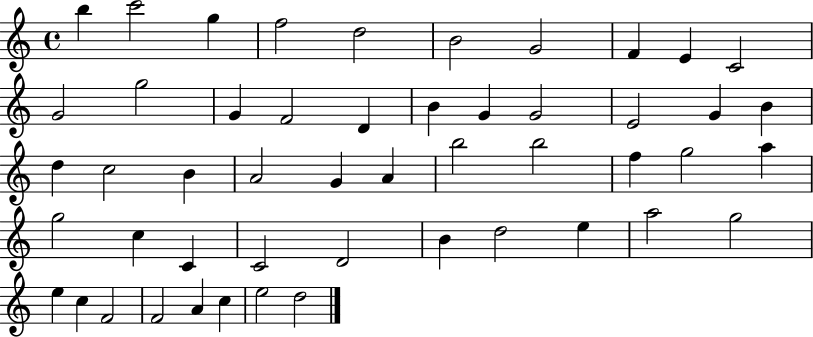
{
  \clef treble
  \time 4/4
  \defaultTimeSignature
  \key c \major
  b''4 c'''2 g''4 | f''2 d''2 | b'2 g'2 | f'4 e'4 c'2 | \break g'2 g''2 | g'4 f'2 d'4 | b'4 g'4 g'2 | e'2 g'4 b'4 | \break d''4 c''2 b'4 | a'2 g'4 a'4 | b''2 b''2 | f''4 g''2 a''4 | \break g''2 c''4 c'4 | c'2 d'2 | b'4 d''2 e''4 | a''2 g''2 | \break e''4 c''4 f'2 | f'2 a'4 c''4 | e''2 d''2 | \bar "|."
}